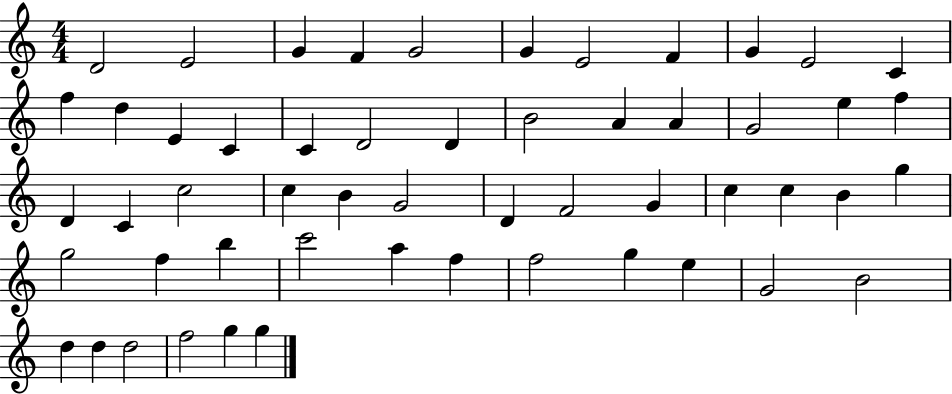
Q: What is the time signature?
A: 4/4